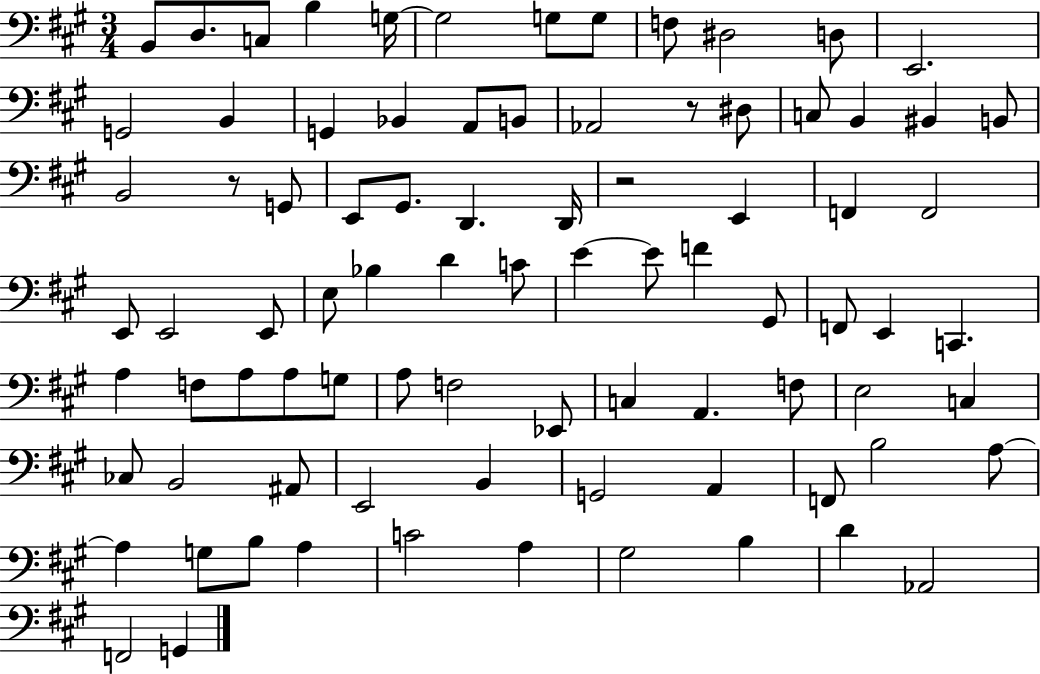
B2/e D3/e. C3/e B3/q G3/s G3/h G3/e G3/e F3/e D#3/h D3/e E2/h. G2/h B2/q G2/q Bb2/q A2/e B2/e Ab2/h R/e D#3/e C3/e B2/q B#2/q B2/e B2/h R/e G2/e E2/e G#2/e. D2/q. D2/s R/h E2/q F2/q F2/h E2/e E2/h E2/e E3/e Bb3/q D4/q C4/e E4/q E4/e F4/q G#2/e F2/e E2/q C2/q. A3/q F3/e A3/e A3/e G3/e A3/e F3/h Eb2/e C3/q A2/q. F3/e E3/h C3/q Cb3/e B2/h A#2/e E2/h B2/q G2/h A2/q F2/e B3/h A3/e A3/q G3/e B3/e A3/q C4/h A3/q G#3/h B3/q D4/q Ab2/h F2/h G2/q